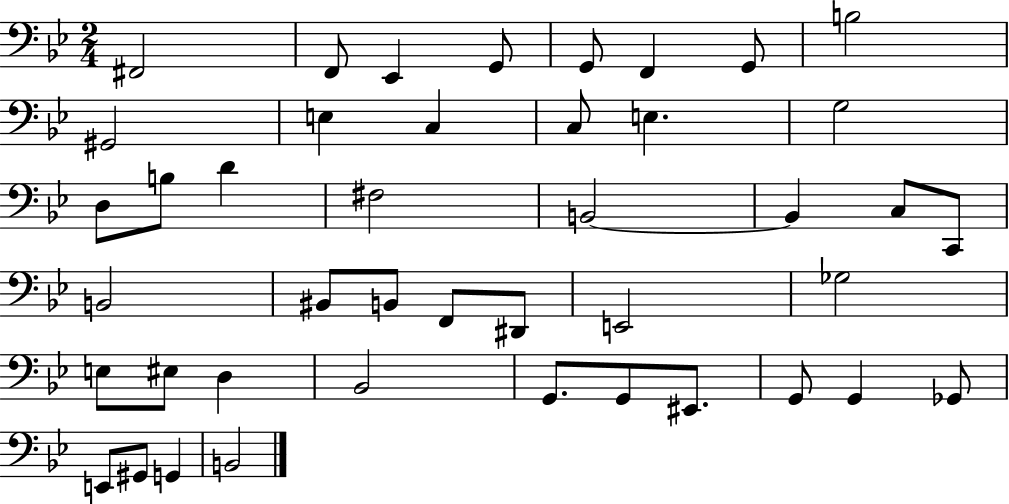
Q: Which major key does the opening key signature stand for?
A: Bb major